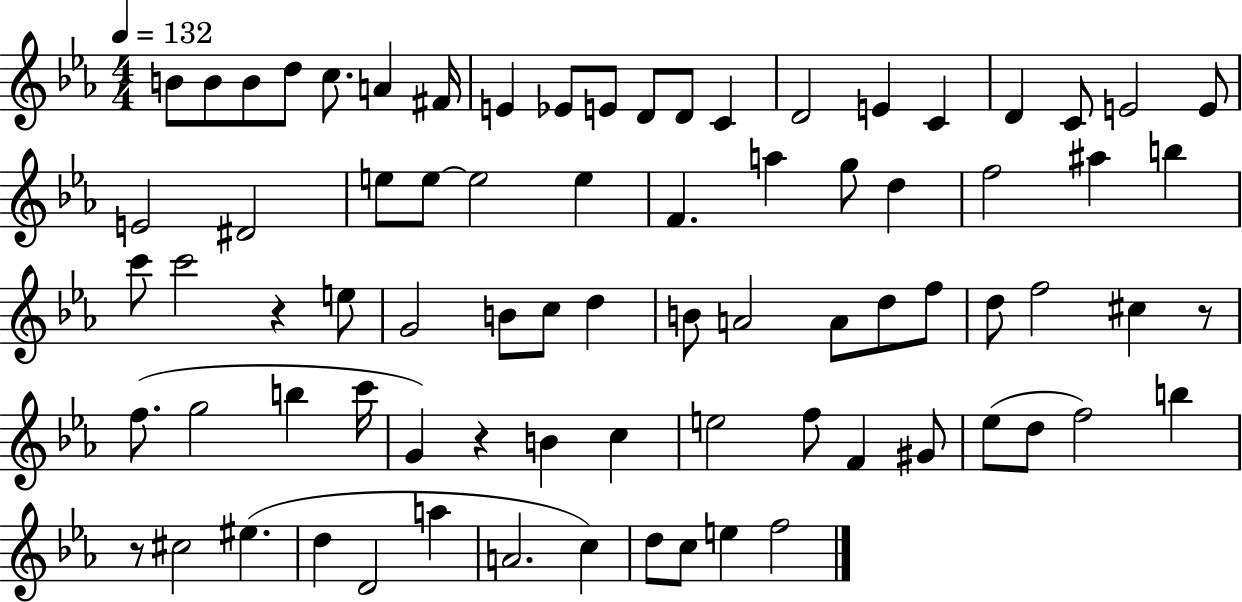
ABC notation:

X:1
T:
M:4/4
L:1/8
Q:1/4=132
K:Eb
=B =B =B d c3/2 =A2 ^F/2 | =E2 _E =E D D C2 | D4 =E2 C2 | D2 C =E4 =E |
=E4 ^D4 | =e =e- =e4 =e2 | F3 =a2 g d2 | f4 ^a2 =b2 |
c' c'4 z2 =e | G4 =B c d2 | =B =A4 =A d f | d f4 ^c2 z |
(f3/2 g4 =b2 c'/2 | G2) z2 =B2 c2 | =e4 f F2 ^G | (e d f4) =b2 |
z ^c4 (^e3 | d2 D4 =a2 | =A6 c2) | d c =e2 f4 |]